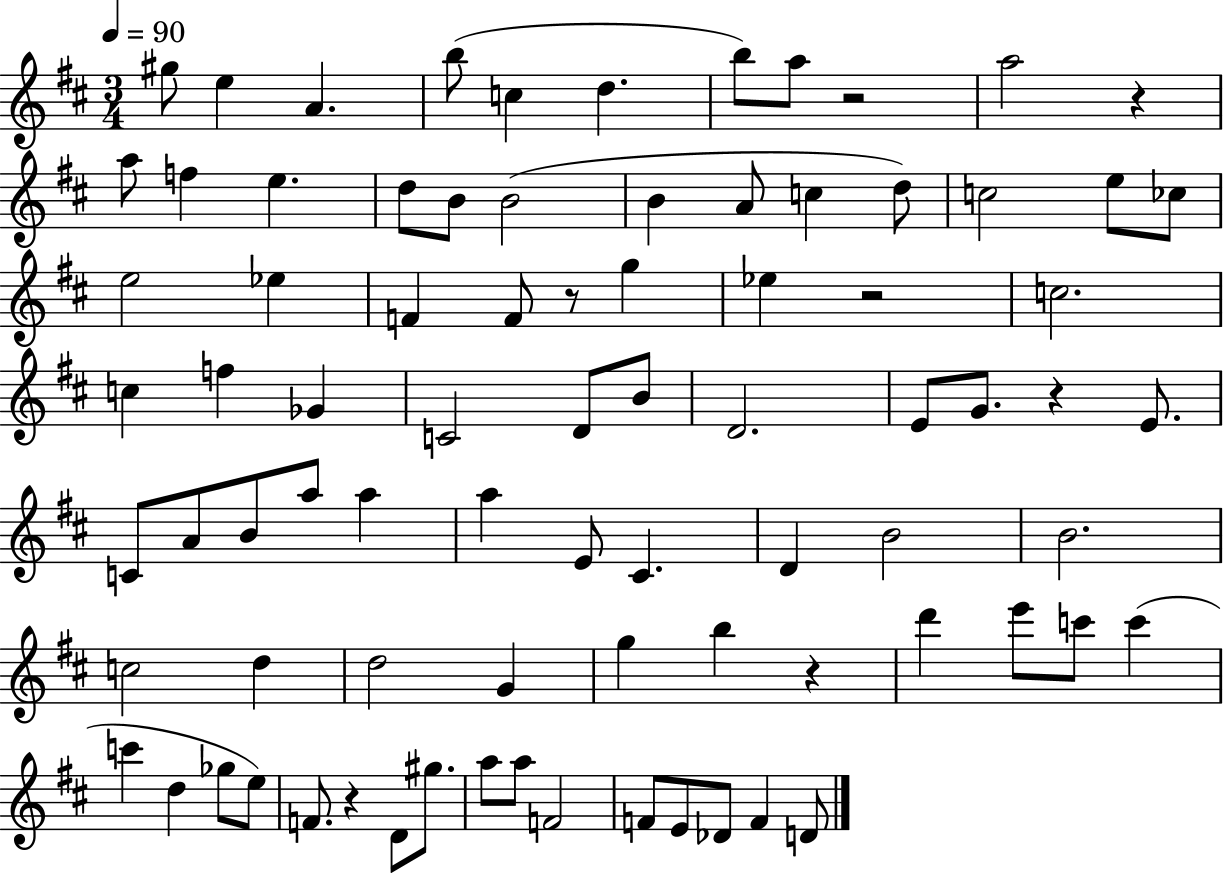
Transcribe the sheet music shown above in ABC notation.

X:1
T:
M:3/4
L:1/8
Q:1/4=90
K:D
^g e2 A3 | (b =c2 d3 | b) a z4 | a4 z2 |
a =f2 e3 | d B (B4 | B2 A =c2 d) | =c4 e _c |
e4 _e2 | =F2 =F z g2 | _e2 z4 | =c6 |
=c2 =f2 _G2 | =C4 D B | D6 | E G3/2 z2 E3/2 |
=C A B a a2 | a2 E C3 | D2 B4 | B6 |
=c4 d2 | d4 G2 | g2 b2 z2 | d'2 e' =c' (=c'2 |
=c'2 d2 _g e) | =F3/2 z2 D ^g3/2 | a a =F4 | =F E _D =F2 =D |]